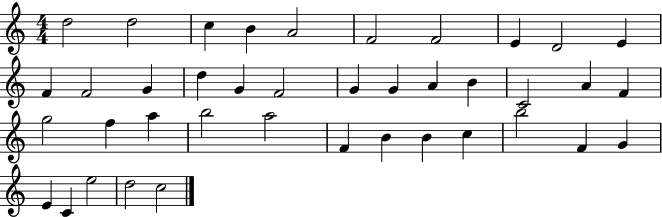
{
  \clef treble
  \numericTimeSignature
  \time 4/4
  \key c \major
  d''2 d''2 | c''4 b'4 a'2 | f'2 f'2 | e'4 d'2 e'4 | \break f'4 f'2 g'4 | d''4 g'4 f'2 | g'4 g'4 a'4 b'4 | c'2 a'4 f'4 | \break g''2 f''4 a''4 | b''2 a''2 | f'4 b'4 b'4 c''4 | b''2 f'4 g'4 | \break e'4 c'4 e''2 | d''2 c''2 | \bar "|."
}